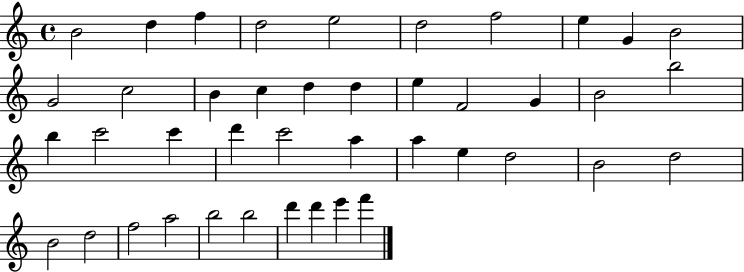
{
  \clef treble
  \time 4/4
  \defaultTimeSignature
  \key c \major
  b'2 d''4 f''4 | d''2 e''2 | d''2 f''2 | e''4 g'4 b'2 | \break g'2 c''2 | b'4 c''4 d''4 d''4 | e''4 f'2 g'4 | b'2 b''2 | \break b''4 c'''2 c'''4 | d'''4 c'''2 a''4 | a''4 e''4 d''2 | b'2 d''2 | \break b'2 d''2 | f''2 a''2 | b''2 b''2 | d'''4 d'''4 e'''4 f'''4 | \break \bar "|."
}